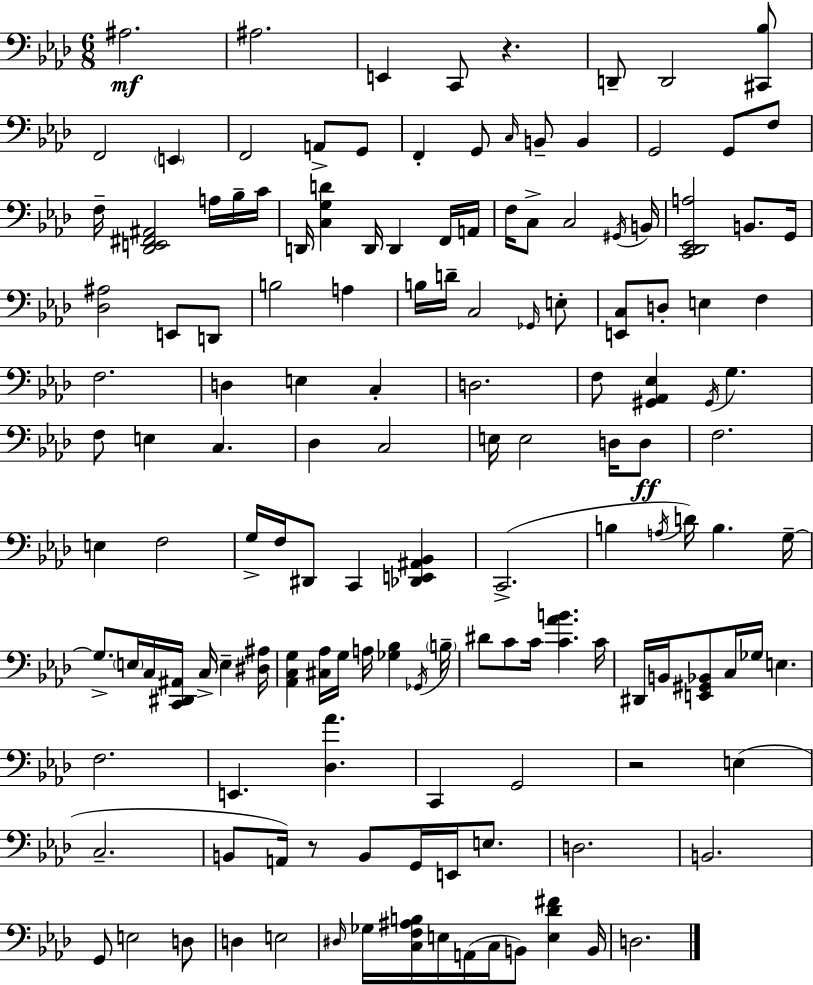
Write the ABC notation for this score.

X:1
T:
M:6/8
L:1/8
K:Fm clef=bass
!mf!^A,6 | ^A,6 | =E,,2 C,, z3 | !tenuto!=D,, =D,,4 [^C,,B,] |
F,,4 =E,,2 | F,,4 !accent!=A,, G,, | .F,,2 G,, {C,/2} !tenuto!=B,, =B,,2 | G,,4 G,, F, |
!tenuto!F,/2 [D,,=E,,^F,,^A,,]4 =A,/2 !tenuto!B,/2 C/2 | =D,,/2 [C,G,=D]2 =D,,/2 =D,,2 F,,/2 =A,,/2 | F,/2 !accent!C, C,4 {/^G,,/2} =B,,/2 | [C,,D,,E,,=A,]4 =B,,3/2 G,,/2 |
[D,^A,]4 =E,, =D,, | =B,4 =A,2 | =B,/2 !tenuto!=D/2 C,4 {_G,,/2} .=E, | [=E,,C,] .=D, =E,2 F,2 |
F,6 | =D,2 =E,2 .C,2 | =D,6 | F, [^G,,A,,E,]2 {/^G,,/2} =G,3 |
F, =E,2 C,3 | D,2 C,4 | =E,/2 =E,4 =D,/2 !ff!=D, | F,6 |
=E,2 F,4 | !accent!G,/2 F,/2 ^D,, C,,2 [_D,,=E,,^A,,B,,]2 | (!accent!C,,6 | =B,2 {/=A,/2} =D/2) =B,3 !tenuto!G,/2- |
!accent!G,3/2 =E,/2 C,/2 [C,,^D,,^A,,]/2 !accent!C,/2 !tenuto!=E,2 [^D,^A,]/2 | [A,,C,G,]2 [^C,A,]/2 G,/2 =A,/2 [_G,B,]2 {/_G,,/2} !tenuto!=B,/2 | ^D C C/2 [CA=B]3 C/2 | ^D,,/2 =B,,/2 [=E,,^G,,_B,,] C,/2 _G,/2 =E,3 |
F,6 | =E,,3 [D,A]3 | C,,2 G,,4 | z4 (=E,2 |
!tenuto!C,6 | =B,, =A,,/2) z =B,, G,,/2 =E,,/2 =E,3/2 | =D,6 | =B,,6 |
G,, =E,4 =D, | =D,2 =E,4 | {^D,/2} _G,/2 [C,F,^A,=B,]/2 =E,/2 (=A,,/2 C,/2 =B,,) [=E,_D^F]2 =B,,/2 | =D,6 |]